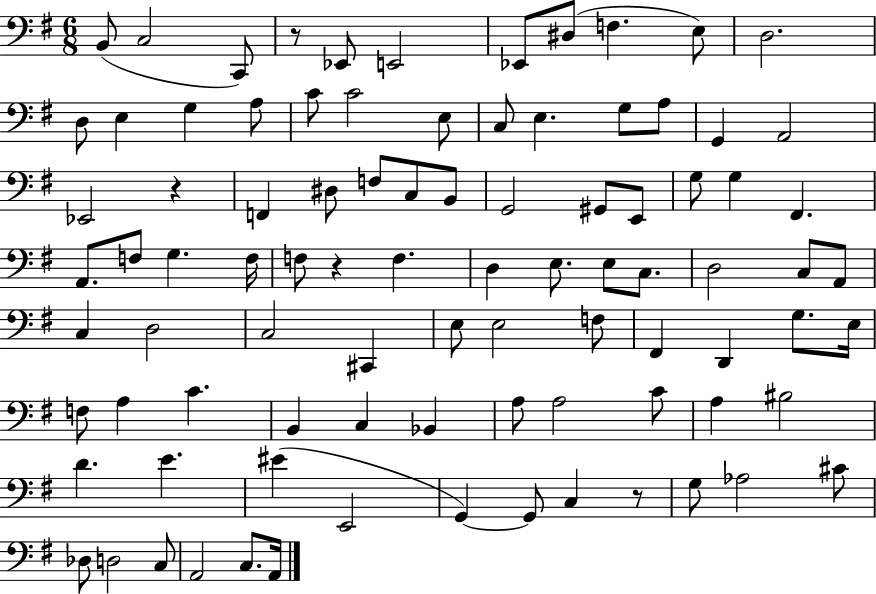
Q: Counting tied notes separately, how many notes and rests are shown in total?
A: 90